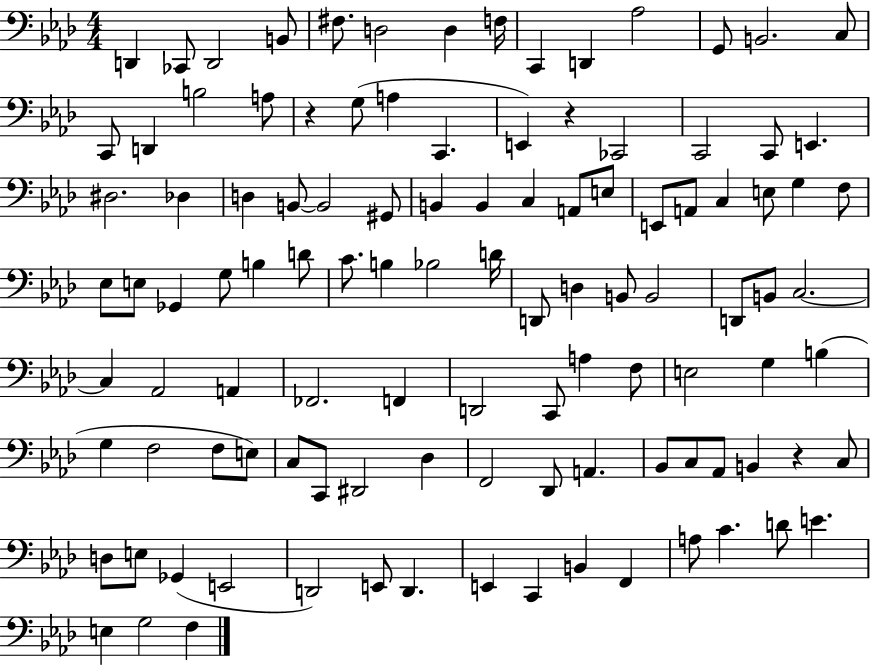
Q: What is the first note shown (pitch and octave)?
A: D2